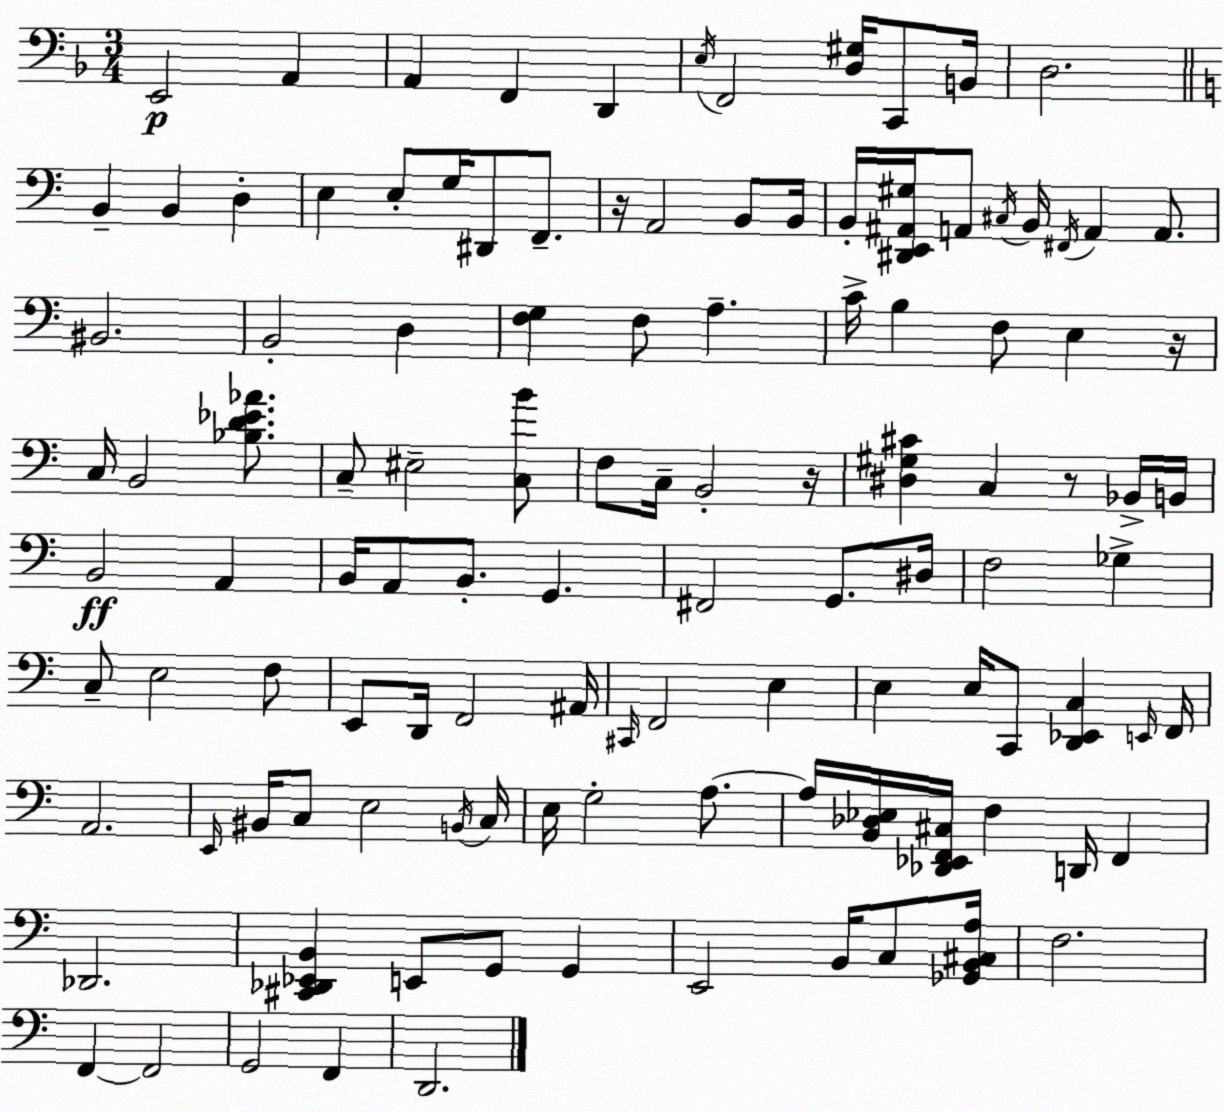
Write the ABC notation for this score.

X:1
T:
M:3/4
L:1/8
K:F clef=bass
!p!E,,4 A,,2 | A,,2 F,,2 D,,2 | {/E,/2} F,,4 [D,^G,]/2 C,, =B,,/2 | D,6 ||
K:C clef=bass
!tenuto!B,,2 B,,2 .D,2 | E,2 .E, G,/2 ^D,, !tenuto!F,,3/2 | z/2 A,,4 B,, B,,/2 | .B,,/2 [^D,,E,,^A,,^G,]/2 =A,, {/^C,/2} B,,/2 {/^F,,/2} =A,,2 =A,,3/2 |
^B,,6 | .B,,4 D,2 | [F,G,]2 F, !tenuto!A,3 | !accent!C/2 B,2 F, E,2 z/2 |
C,/2 B,,4 [_B,D_E_A]3/2 | !tenuto!C, !tenuto!^E,4 [C,B] | F, !tenuto!C,/2 .B,,4 z/2 | [^D,^G,^C]2 =C,2 z !accent!_B,,/2 =B,,/2 |
!ff!B,,4 A,,2 | B,,/2 A,, .B,,3/2 G,,3 | ^F,,4 G,,3/2 ^D,/2 | F,4 !accent!_G,2 |
!tenuto!C, E,4 F, | E,, D,,/2 F,,4 ^A,,/2 | {^C,,/2} F,,4 E,2 | E,2 E,/2 C,, [D,,_E,,C,]2 {=E,,/2} F,,/2 |
A,,6 | {E,,/2} ^B,,/2 C, E,4 {/=B,,/2} C,/2 | E,/2 .G,4 A,3/2- | A,/2 [B,,_D,_E,]/2 [_D,,_E,,F,,^C,]/2 F,2 =D,,/2 F,,2 |
_D,,6 | [^C,,_D,,_E,,B,,]2 =E,, G,, G,,2 | E,,4 B,,/2 C, [_G,,B,,^C,A,]/2 | F,6 |
F,,2- F,,4 | G,,4 F,,2 | D,,6 |]